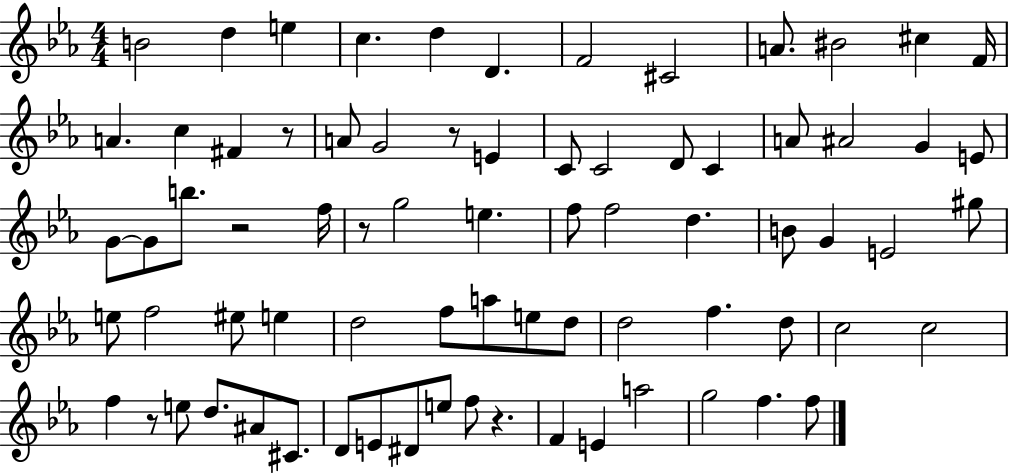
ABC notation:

X:1
T:
M:4/4
L:1/8
K:Eb
=B4 d2 =e2 | c3 d2 D3 | F4 ^C4 | =A3/2 ^B4 ^c2 F/2 |
=A3 c2 ^F2 z | =A G4 z =E2 | C C4 D C2 | =A ^A4 G2 =E |
G- G =b3/2 z4 f/2 | z g4 =e3 | f f4 d3 | =B G2 =E4 ^g |
=e f4 ^e =e2 | d4 f =a =e d | d4 f3 d | c4 c4 |
f2 z =e d3/2 ^A ^C3/2 | D =E ^D =e f z3 | F2 =E2 =a4 | g4 f3 f |]